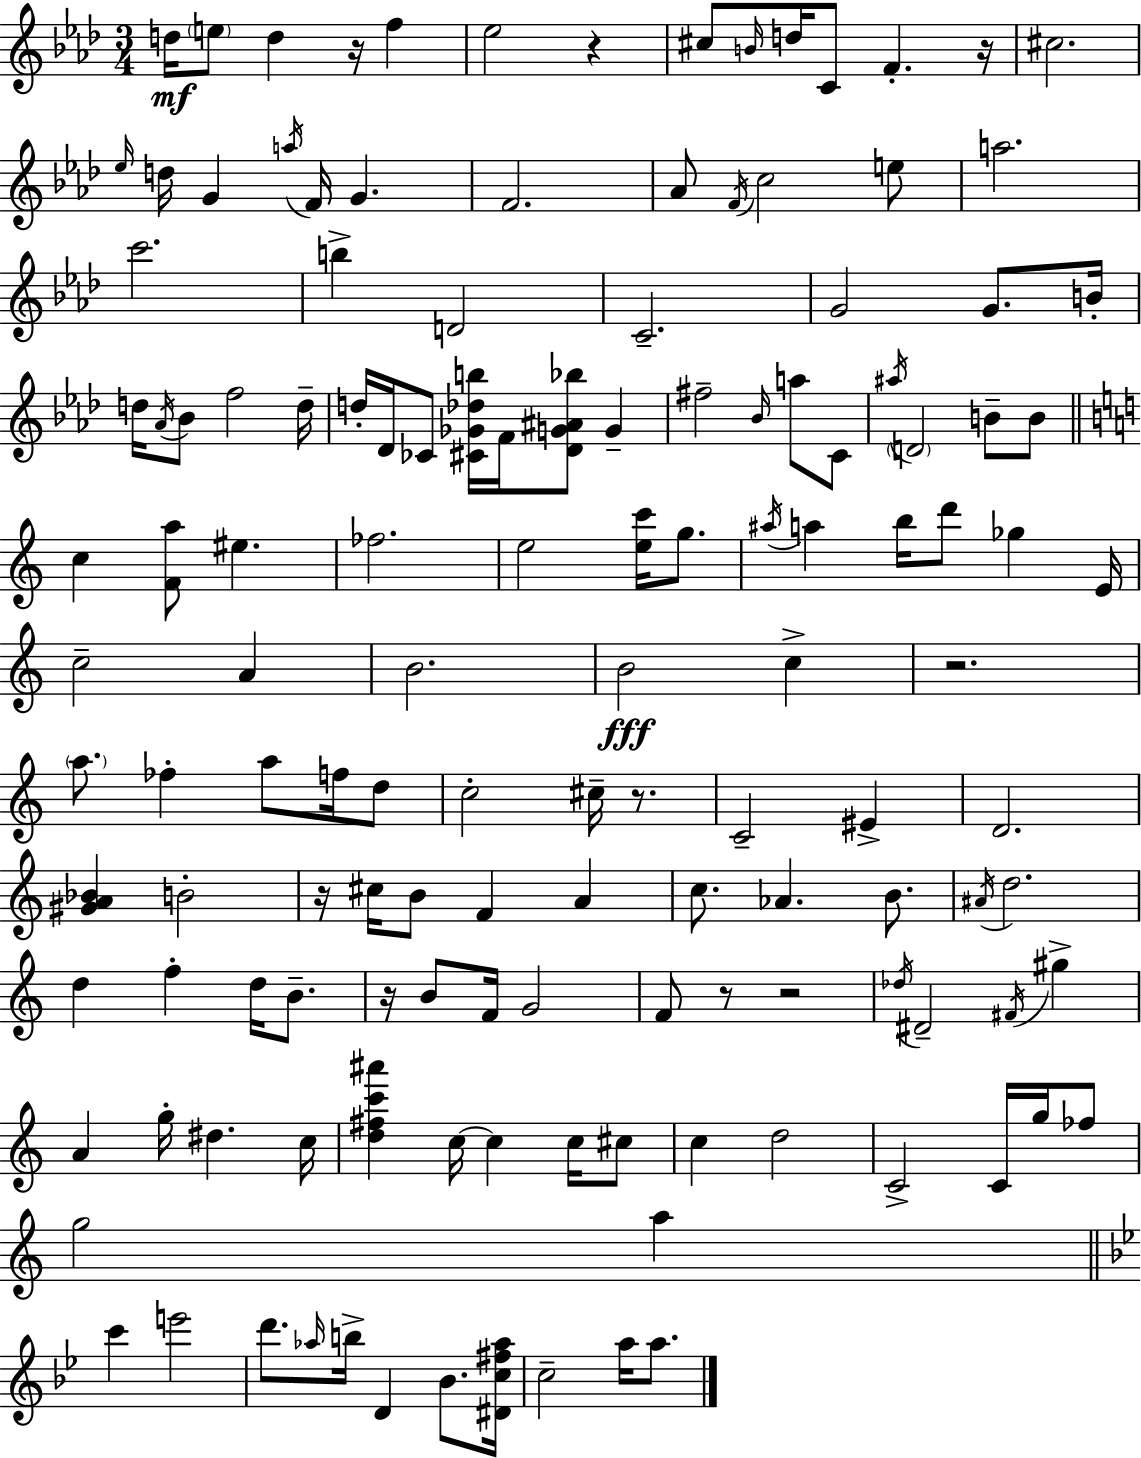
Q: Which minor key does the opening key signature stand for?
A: F minor